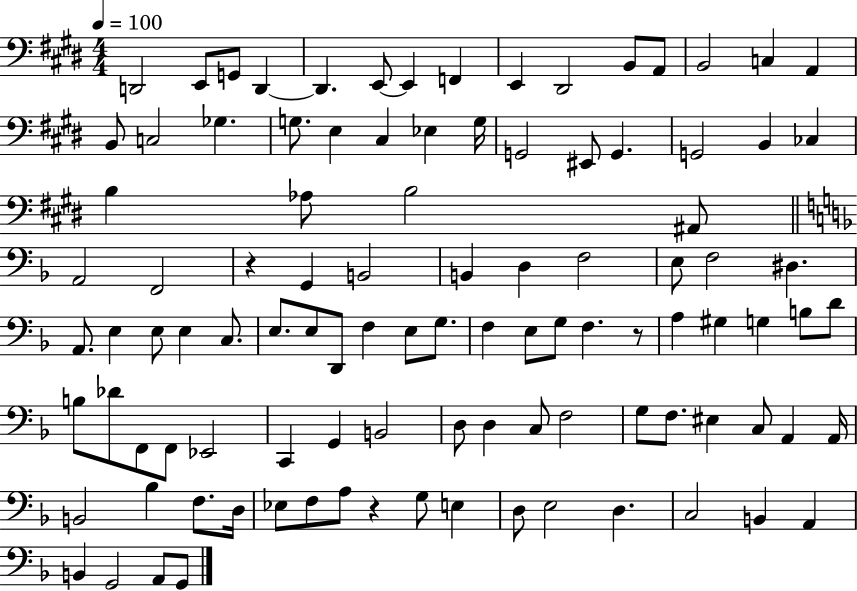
D2/h E2/e G2/e D2/q D2/q. E2/e E2/q F2/q E2/q D#2/h B2/e A2/e B2/h C3/q A2/q B2/e C3/h Gb3/q. G3/e. E3/q C#3/q Eb3/q G3/s G2/h E#2/e G2/q. G2/h B2/q Cb3/q B3/q Ab3/e B3/h A#2/e A2/h F2/h R/q G2/q B2/h B2/q D3/q F3/h E3/e F3/h D#3/q. A2/e. E3/q E3/e E3/q C3/e. E3/e. E3/e D2/e F3/q E3/e G3/e. F3/q E3/e G3/e F3/q. R/e A3/q G#3/q G3/q B3/e D4/e B3/e Db4/e F2/e F2/e Eb2/h C2/q G2/q B2/h D3/e D3/q C3/e F3/h G3/e F3/e. E#3/q C3/e A2/q A2/s B2/h Bb3/q F3/e. D3/s Eb3/e F3/e A3/e R/q G3/e E3/q D3/e E3/h D3/q. C3/h B2/q A2/q B2/q G2/h A2/e G2/e